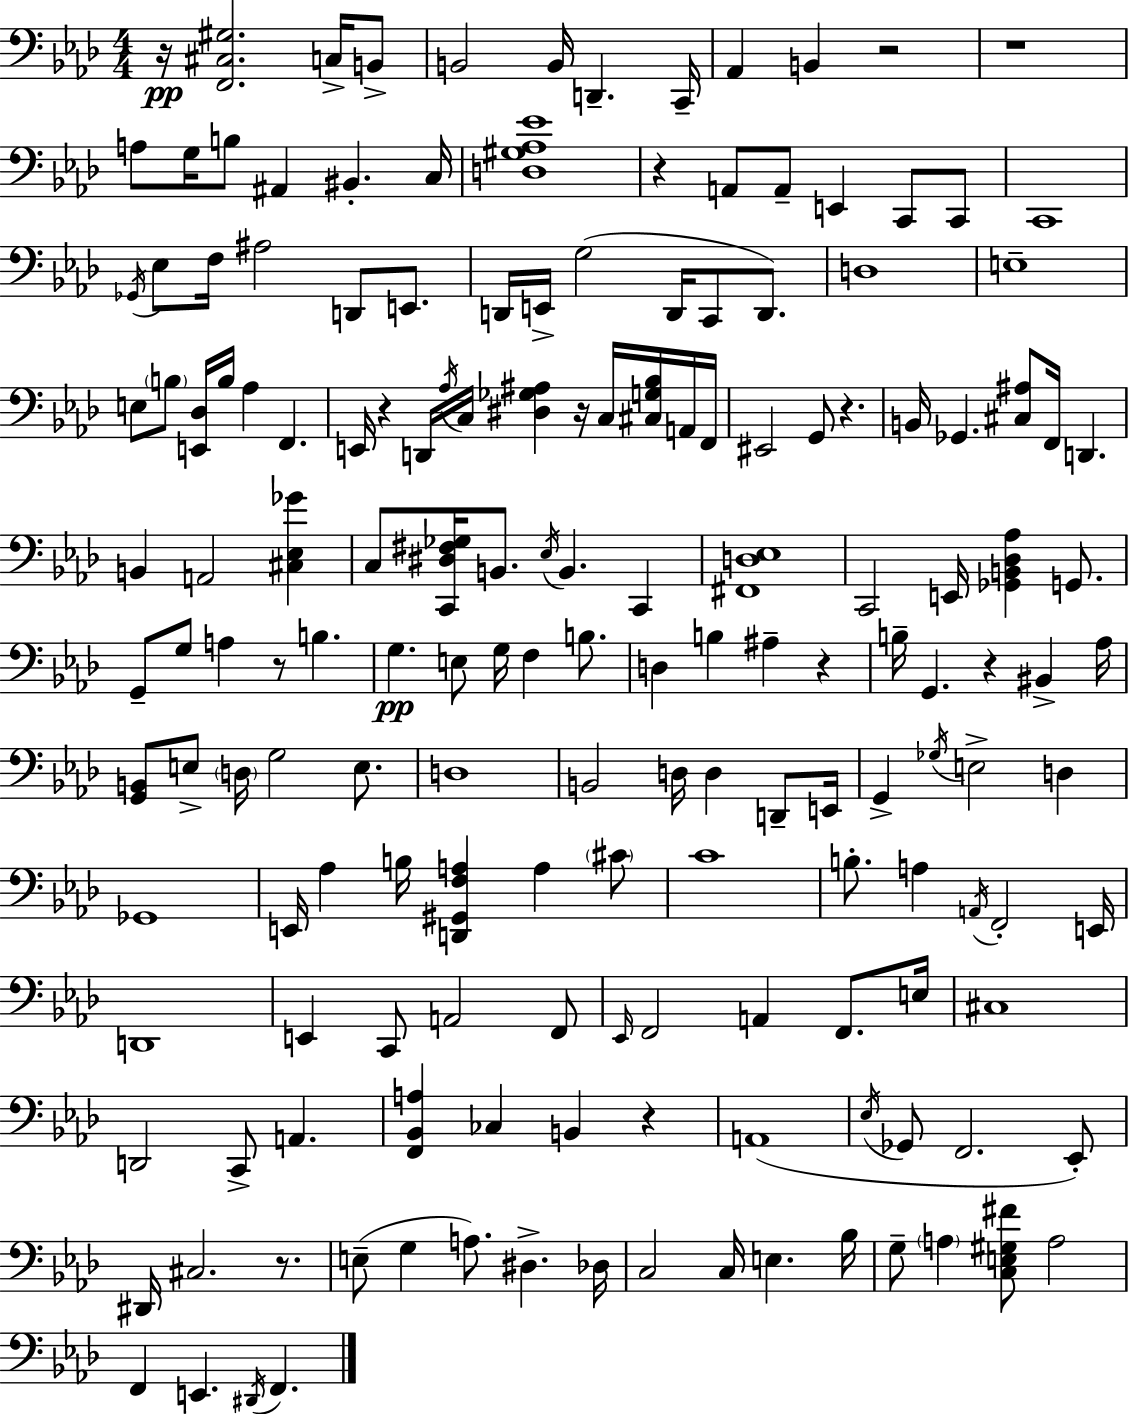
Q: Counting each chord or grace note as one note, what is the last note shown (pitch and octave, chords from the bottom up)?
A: F2